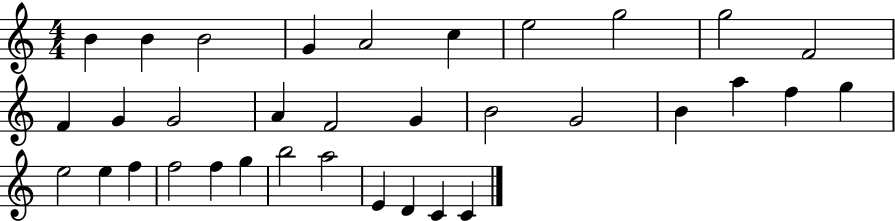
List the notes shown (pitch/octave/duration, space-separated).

B4/q B4/q B4/h G4/q A4/h C5/q E5/h G5/h G5/h F4/h F4/q G4/q G4/h A4/q F4/h G4/q B4/h G4/h B4/q A5/q F5/q G5/q E5/h E5/q F5/q F5/h F5/q G5/q B5/h A5/h E4/q D4/q C4/q C4/q